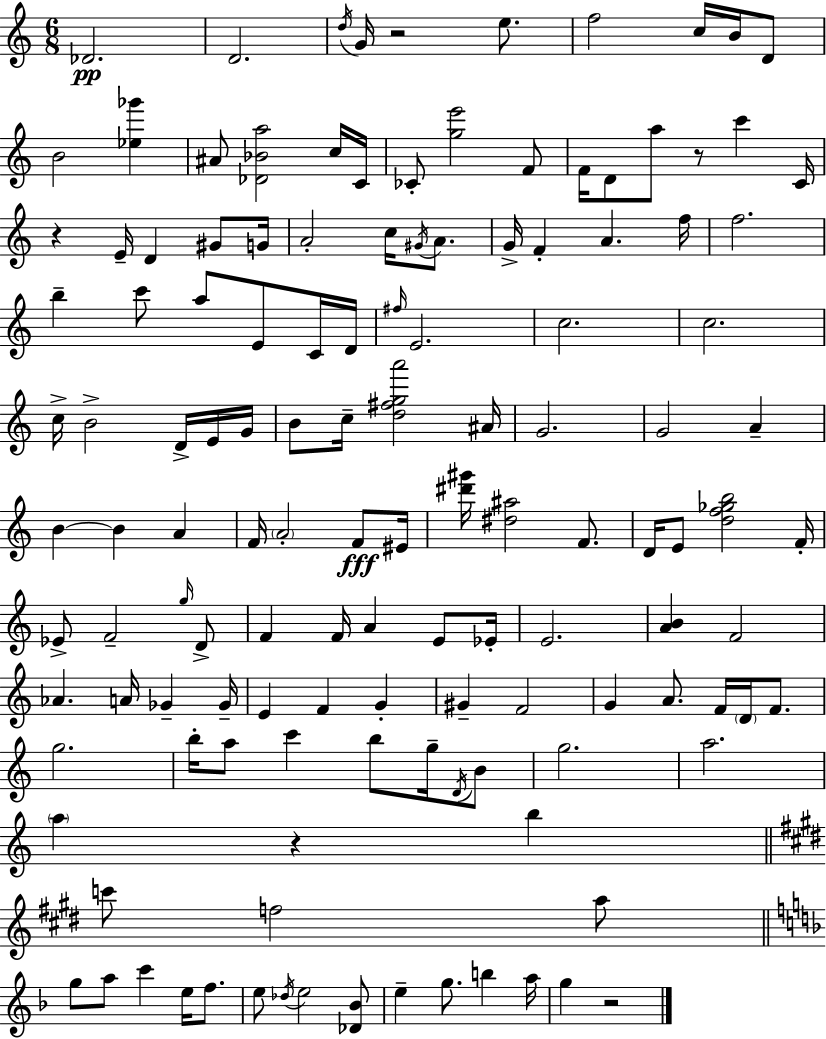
{
  \clef treble
  \numericTimeSignature
  \time 6/8
  \key c \major
  des'2.\pp | d'2. | \acciaccatura { d''16 } g'16 r2 e''8. | f''2 c''16 b'16 d'8 | \break b'2 <ees'' ges'''>4 | ais'8 <des' bes' a''>2 c''16 c'16 | ces'8-. <g'' e'''>2 f'8 | f'16 d'8 a''8 r8 c'''4 c'16 | \break r4 e'16-- d'4 gis'8 g'16 | a'2-. c''16 \acciaccatura { gis'16 } a'8. | g'16-> f'4-. a'4. f''16 | f''2. | \break b''4-- c'''8 a''8 e'8 c'16 d'16 | \grace { fis''16 } e'2. | c''2. | c''2. | \break c''16-> b'2-> d'16-> e'16 g'16 | b'8 c''16-- <d'' fis'' g'' a'''>2 ais'16 | g'2. | g'2 a'4-- | \break b'4~ b'4 a'4 | f'16 \parenthesize a'2-. f'8\fff eis'16 | <dis''' gis'''>16 <dis'' ais''>2 f'8. | d'16 e'8 <d'' f'' ges'' b''>2 f'16-. | \break ees'8-> f'2-- \grace { g''16 } d'8-> | f'4 f'16 a'4 e'8 ees'16-. | e'2. | <a' b'>4 f'2 | \break aes'4. a'16 ges'4-- ges'16-- | e'4 f'4 g'4-. | gis'4-- f'2 | g'4 a'8. f'16 \parenthesize d'16 f'8. | \break g''2. | b''16-. a''8 c'''4 b''8 g''16-- \acciaccatura { d'16 } b'8 | g''2. | a''2. | \break \parenthesize a''4 r4 b''4 | \bar "||" \break \key e \major c'''8 f''2 a''8 | \bar "||" \break \key f \major g''8 a''8 c'''4 e''16 f''8. | e''8 \acciaccatura { des''16 } e''2 <des' bes'>8 | e''4-- g''8. b''4 a''16 | g''4 r2 | \break \bar "|."
}